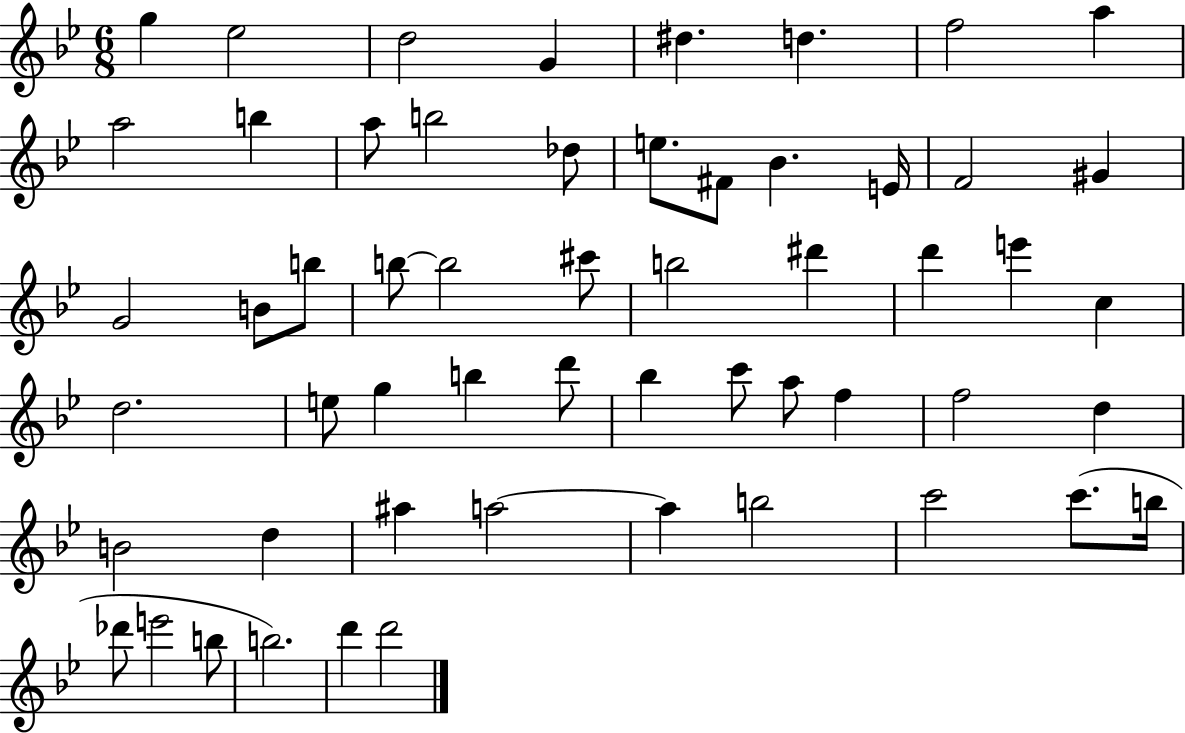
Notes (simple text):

G5/q Eb5/h D5/h G4/q D#5/q. D5/q. F5/h A5/q A5/h B5/q A5/e B5/h Db5/e E5/e. F#4/e Bb4/q. E4/s F4/h G#4/q G4/h B4/e B5/e B5/e B5/h C#6/e B5/h D#6/q D6/q E6/q C5/q D5/h. E5/e G5/q B5/q D6/e Bb5/q C6/e A5/e F5/q F5/h D5/q B4/h D5/q A#5/q A5/h A5/q B5/h C6/h C6/e. B5/s Db6/e E6/h B5/e B5/h. D6/q D6/h